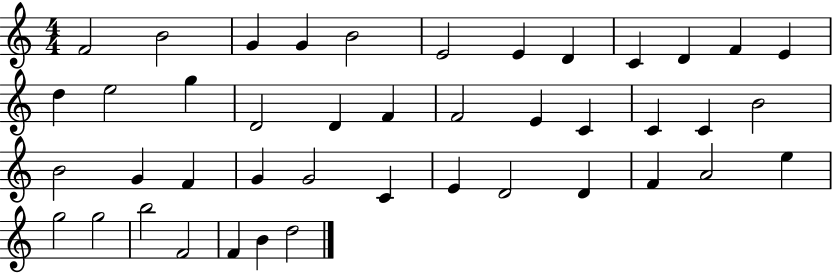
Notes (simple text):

F4/h B4/h G4/q G4/q B4/h E4/h E4/q D4/q C4/q D4/q F4/q E4/q D5/q E5/h G5/q D4/h D4/q F4/q F4/h E4/q C4/q C4/q C4/q B4/h B4/h G4/q F4/q G4/q G4/h C4/q E4/q D4/h D4/q F4/q A4/h E5/q G5/h G5/h B5/h F4/h F4/q B4/q D5/h